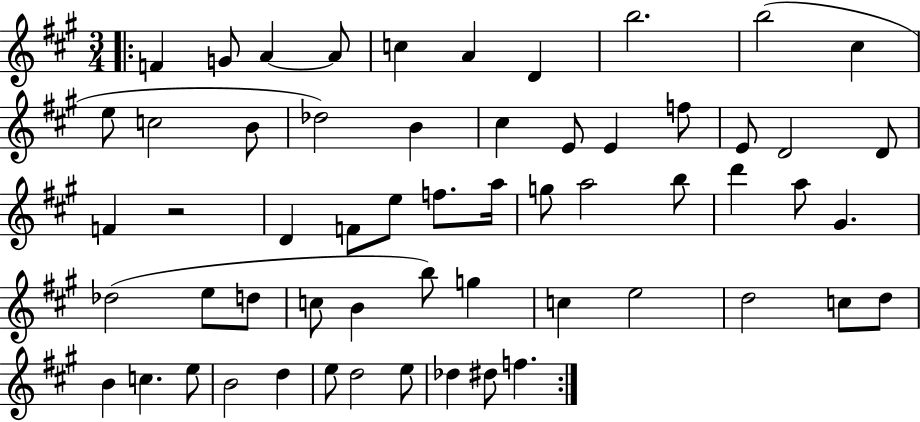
F4/q G4/e A4/q A4/e C5/q A4/q D4/q B5/h. B5/h C#5/q E5/e C5/h B4/e Db5/h B4/q C#5/q E4/e E4/q F5/e E4/e D4/h D4/e F4/q R/h D4/q F4/e E5/e F5/e. A5/s G5/e A5/h B5/e D6/q A5/e G#4/q. Db5/h E5/e D5/e C5/e B4/q B5/e G5/q C5/q E5/h D5/h C5/e D5/e B4/q C5/q. E5/e B4/h D5/q E5/e D5/h E5/e Db5/q D#5/e F5/q.